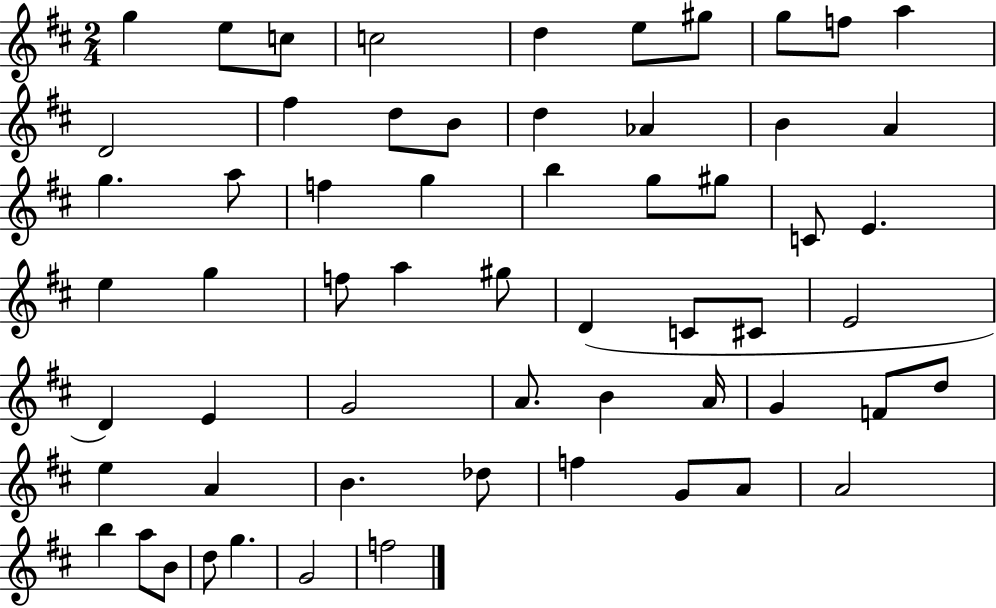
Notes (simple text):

G5/q E5/e C5/e C5/h D5/q E5/e G#5/e G5/e F5/e A5/q D4/h F#5/q D5/e B4/e D5/q Ab4/q B4/q A4/q G5/q. A5/e F5/q G5/q B5/q G5/e G#5/e C4/e E4/q. E5/q G5/q F5/e A5/q G#5/e D4/q C4/e C#4/e E4/h D4/q E4/q G4/h A4/e. B4/q A4/s G4/q F4/e D5/e E5/q A4/q B4/q. Db5/e F5/q G4/e A4/e A4/h B5/q A5/e B4/e D5/e G5/q. G4/h F5/h